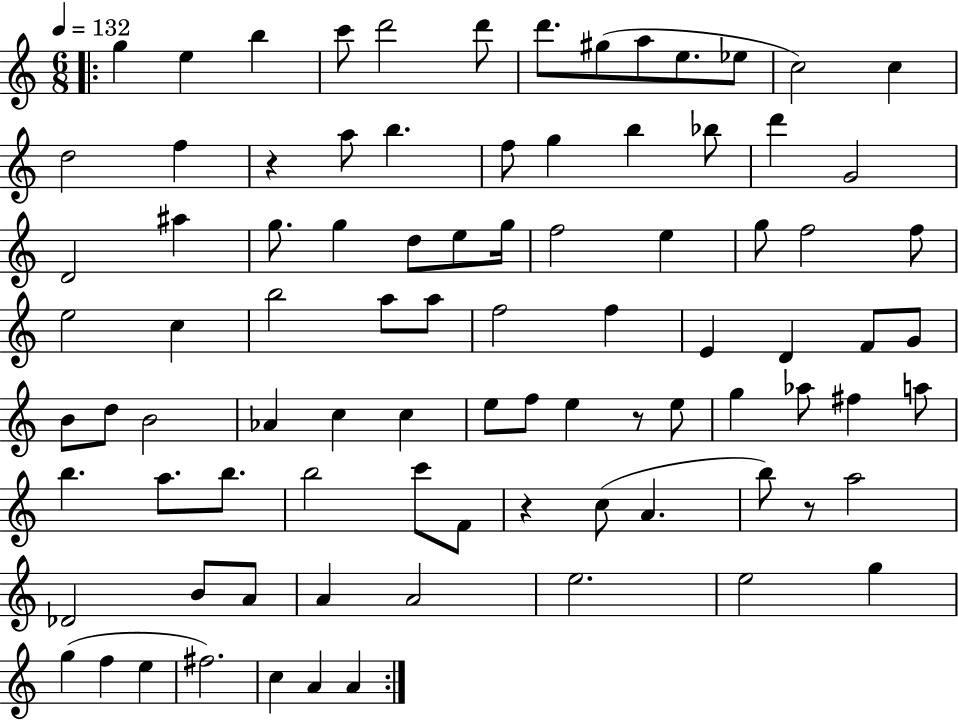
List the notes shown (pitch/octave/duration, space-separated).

G5/q E5/q B5/q C6/e D6/h D6/e D6/e. G#5/e A5/e E5/e. Eb5/e C5/h C5/q D5/h F5/q R/q A5/e B5/q. F5/e G5/q B5/q Bb5/e D6/q G4/h D4/h A#5/q G5/e. G5/q D5/e E5/e G5/s F5/h E5/q G5/e F5/h F5/e E5/h C5/q B5/h A5/e A5/e F5/h F5/q E4/q D4/q F4/e G4/e B4/e D5/e B4/h Ab4/q C5/q C5/q E5/e F5/e E5/q R/e E5/e G5/q Ab5/e F#5/q A5/e B5/q. A5/e. B5/e. B5/h C6/e F4/e R/q C5/e A4/q. B5/e R/e A5/h Db4/h B4/e A4/e A4/q A4/h E5/h. E5/h G5/q G5/q F5/q E5/q F#5/h. C5/q A4/q A4/q